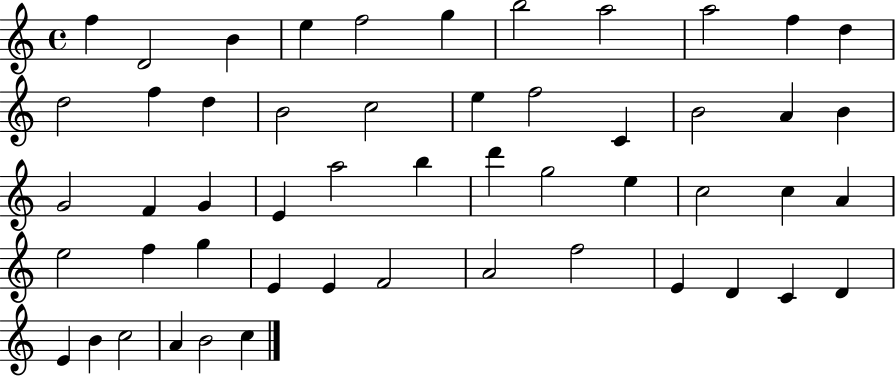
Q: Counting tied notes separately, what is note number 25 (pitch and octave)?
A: G4